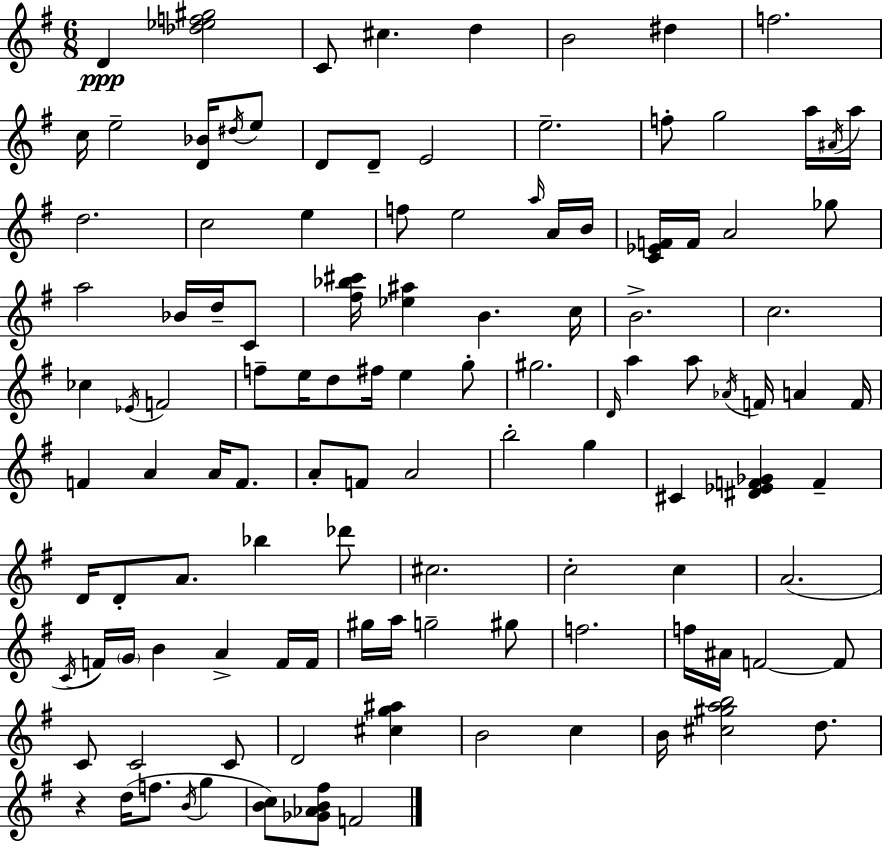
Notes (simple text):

D4/q [Db5,Eb5,F5,G#5]/h C4/e C#5/q. D5/q B4/h D#5/q F5/h. C5/s E5/h [D4,Bb4]/s {D#5/s} E5/e D4/e D4/e E4/h E5/h. F5/e G5/h A5/s {A#4/s} A5/s D5/h. C5/h E5/q F5/e E5/h {A5/s} A4/s B4/s [C4,Eb4,F4]/s F4/s A4/h Gb5/e A5/h Bb4/s D5/s C4/e [F#5,Bb5,C#6]/s [Eb5,A#5]/q B4/q. C5/s B4/h. C5/h. Cb5/q {Eb4/s} F4/h F5/e E5/s D5/e F#5/s E5/q G5/e G#5/h. {D4/s} A5/q A5/e {Ab4/s} F4/s A4/q F4/s F4/q A4/q A4/s F4/e. A4/e F4/e A4/h B5/h G5/q C#4/q [D#4,Eb4,F4,Gb4]/q F4/q D4/s D4/e A4/e. Bb5/q Db6/e C#5/h. C5/h C5/q A4/h. {C4/s} F4/s G4/s B4/q A4/q F4/s F4/s G#5/s A5/s G5/h G#5/e F5/h. F5/s A#4/s F4/h F4/e C4/e C4/h C4/e D4/h [C#5,G5,A#5]/q B4/h C5/q B4/s [C#5,G#5,A5,B5]/h D5/e. R/q D5/s F5/e. {B4/s} G5/q [B4,C5]/e [Gb4,Ab4,B4,F#5]/e F4/h